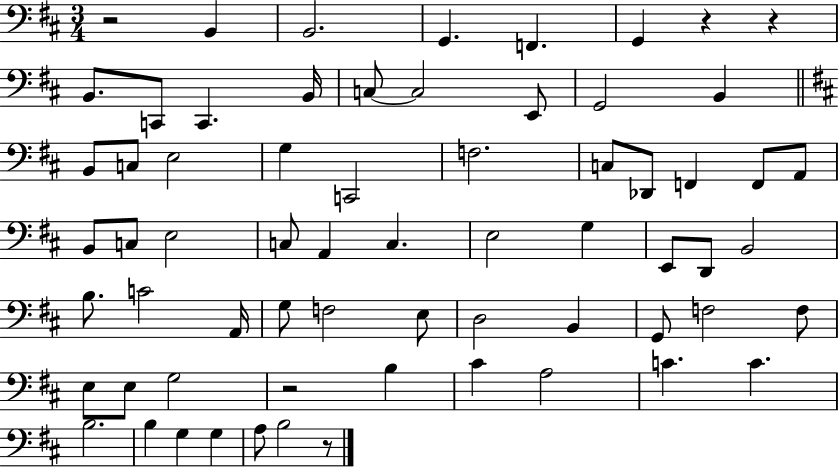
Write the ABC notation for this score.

X:1
T:
M:3/4
L:1/8
K:D clef=bass
z4 B,,2 | B,,6 | G,,3 =F,,3 | G,,2 z2 z2 |
B,,3/2 =C,, =C,,3 B,,/2 | =C,- =C,4 E,, | G,,4 B,,2 ||
K:Bm clef=bass
B,, =C, E,4 | G,2 =C,,4 | =F,6 | =C, _D,, =F,,2 =F,, A,, |
B,, =C, E,4 | =C, A,,2 =C,3 | E,4 G,2 | E,, D,, B,,4 |
B,3/2 =C4 A,,/2 | G, =F,4 E, | D,4 B,,2 | G,, =F,4 =F, |
E, E, G,4 | z4 B,2 | C2 A,4 | =C3 =C3 |
B,6 | B,2 G,2 G,2 | A, B,4 z |]